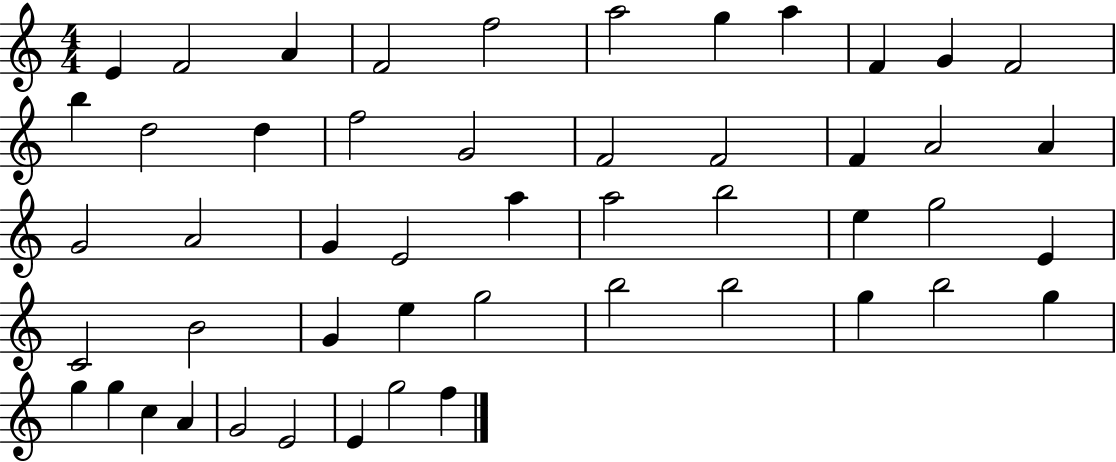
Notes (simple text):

E4/q F4/h A4/q F4/h F5/h A5/h G5/q A5/q F4/q G4/q F4/h B5/q D5/h D5/q F5/h G4/h F4/h F4/h F4/q A4/h A4/q G4/h A4/h G4/q E4/h A5/q A5/h B5/h E5/q G5/h E4/q C4/h B4/h G4/q E5/q G5/h B5/h B5/h G5/q B5/h G5/q G5/q G5/q C5/q A4/q G4/h E4/h E4/q G5/h F5/q